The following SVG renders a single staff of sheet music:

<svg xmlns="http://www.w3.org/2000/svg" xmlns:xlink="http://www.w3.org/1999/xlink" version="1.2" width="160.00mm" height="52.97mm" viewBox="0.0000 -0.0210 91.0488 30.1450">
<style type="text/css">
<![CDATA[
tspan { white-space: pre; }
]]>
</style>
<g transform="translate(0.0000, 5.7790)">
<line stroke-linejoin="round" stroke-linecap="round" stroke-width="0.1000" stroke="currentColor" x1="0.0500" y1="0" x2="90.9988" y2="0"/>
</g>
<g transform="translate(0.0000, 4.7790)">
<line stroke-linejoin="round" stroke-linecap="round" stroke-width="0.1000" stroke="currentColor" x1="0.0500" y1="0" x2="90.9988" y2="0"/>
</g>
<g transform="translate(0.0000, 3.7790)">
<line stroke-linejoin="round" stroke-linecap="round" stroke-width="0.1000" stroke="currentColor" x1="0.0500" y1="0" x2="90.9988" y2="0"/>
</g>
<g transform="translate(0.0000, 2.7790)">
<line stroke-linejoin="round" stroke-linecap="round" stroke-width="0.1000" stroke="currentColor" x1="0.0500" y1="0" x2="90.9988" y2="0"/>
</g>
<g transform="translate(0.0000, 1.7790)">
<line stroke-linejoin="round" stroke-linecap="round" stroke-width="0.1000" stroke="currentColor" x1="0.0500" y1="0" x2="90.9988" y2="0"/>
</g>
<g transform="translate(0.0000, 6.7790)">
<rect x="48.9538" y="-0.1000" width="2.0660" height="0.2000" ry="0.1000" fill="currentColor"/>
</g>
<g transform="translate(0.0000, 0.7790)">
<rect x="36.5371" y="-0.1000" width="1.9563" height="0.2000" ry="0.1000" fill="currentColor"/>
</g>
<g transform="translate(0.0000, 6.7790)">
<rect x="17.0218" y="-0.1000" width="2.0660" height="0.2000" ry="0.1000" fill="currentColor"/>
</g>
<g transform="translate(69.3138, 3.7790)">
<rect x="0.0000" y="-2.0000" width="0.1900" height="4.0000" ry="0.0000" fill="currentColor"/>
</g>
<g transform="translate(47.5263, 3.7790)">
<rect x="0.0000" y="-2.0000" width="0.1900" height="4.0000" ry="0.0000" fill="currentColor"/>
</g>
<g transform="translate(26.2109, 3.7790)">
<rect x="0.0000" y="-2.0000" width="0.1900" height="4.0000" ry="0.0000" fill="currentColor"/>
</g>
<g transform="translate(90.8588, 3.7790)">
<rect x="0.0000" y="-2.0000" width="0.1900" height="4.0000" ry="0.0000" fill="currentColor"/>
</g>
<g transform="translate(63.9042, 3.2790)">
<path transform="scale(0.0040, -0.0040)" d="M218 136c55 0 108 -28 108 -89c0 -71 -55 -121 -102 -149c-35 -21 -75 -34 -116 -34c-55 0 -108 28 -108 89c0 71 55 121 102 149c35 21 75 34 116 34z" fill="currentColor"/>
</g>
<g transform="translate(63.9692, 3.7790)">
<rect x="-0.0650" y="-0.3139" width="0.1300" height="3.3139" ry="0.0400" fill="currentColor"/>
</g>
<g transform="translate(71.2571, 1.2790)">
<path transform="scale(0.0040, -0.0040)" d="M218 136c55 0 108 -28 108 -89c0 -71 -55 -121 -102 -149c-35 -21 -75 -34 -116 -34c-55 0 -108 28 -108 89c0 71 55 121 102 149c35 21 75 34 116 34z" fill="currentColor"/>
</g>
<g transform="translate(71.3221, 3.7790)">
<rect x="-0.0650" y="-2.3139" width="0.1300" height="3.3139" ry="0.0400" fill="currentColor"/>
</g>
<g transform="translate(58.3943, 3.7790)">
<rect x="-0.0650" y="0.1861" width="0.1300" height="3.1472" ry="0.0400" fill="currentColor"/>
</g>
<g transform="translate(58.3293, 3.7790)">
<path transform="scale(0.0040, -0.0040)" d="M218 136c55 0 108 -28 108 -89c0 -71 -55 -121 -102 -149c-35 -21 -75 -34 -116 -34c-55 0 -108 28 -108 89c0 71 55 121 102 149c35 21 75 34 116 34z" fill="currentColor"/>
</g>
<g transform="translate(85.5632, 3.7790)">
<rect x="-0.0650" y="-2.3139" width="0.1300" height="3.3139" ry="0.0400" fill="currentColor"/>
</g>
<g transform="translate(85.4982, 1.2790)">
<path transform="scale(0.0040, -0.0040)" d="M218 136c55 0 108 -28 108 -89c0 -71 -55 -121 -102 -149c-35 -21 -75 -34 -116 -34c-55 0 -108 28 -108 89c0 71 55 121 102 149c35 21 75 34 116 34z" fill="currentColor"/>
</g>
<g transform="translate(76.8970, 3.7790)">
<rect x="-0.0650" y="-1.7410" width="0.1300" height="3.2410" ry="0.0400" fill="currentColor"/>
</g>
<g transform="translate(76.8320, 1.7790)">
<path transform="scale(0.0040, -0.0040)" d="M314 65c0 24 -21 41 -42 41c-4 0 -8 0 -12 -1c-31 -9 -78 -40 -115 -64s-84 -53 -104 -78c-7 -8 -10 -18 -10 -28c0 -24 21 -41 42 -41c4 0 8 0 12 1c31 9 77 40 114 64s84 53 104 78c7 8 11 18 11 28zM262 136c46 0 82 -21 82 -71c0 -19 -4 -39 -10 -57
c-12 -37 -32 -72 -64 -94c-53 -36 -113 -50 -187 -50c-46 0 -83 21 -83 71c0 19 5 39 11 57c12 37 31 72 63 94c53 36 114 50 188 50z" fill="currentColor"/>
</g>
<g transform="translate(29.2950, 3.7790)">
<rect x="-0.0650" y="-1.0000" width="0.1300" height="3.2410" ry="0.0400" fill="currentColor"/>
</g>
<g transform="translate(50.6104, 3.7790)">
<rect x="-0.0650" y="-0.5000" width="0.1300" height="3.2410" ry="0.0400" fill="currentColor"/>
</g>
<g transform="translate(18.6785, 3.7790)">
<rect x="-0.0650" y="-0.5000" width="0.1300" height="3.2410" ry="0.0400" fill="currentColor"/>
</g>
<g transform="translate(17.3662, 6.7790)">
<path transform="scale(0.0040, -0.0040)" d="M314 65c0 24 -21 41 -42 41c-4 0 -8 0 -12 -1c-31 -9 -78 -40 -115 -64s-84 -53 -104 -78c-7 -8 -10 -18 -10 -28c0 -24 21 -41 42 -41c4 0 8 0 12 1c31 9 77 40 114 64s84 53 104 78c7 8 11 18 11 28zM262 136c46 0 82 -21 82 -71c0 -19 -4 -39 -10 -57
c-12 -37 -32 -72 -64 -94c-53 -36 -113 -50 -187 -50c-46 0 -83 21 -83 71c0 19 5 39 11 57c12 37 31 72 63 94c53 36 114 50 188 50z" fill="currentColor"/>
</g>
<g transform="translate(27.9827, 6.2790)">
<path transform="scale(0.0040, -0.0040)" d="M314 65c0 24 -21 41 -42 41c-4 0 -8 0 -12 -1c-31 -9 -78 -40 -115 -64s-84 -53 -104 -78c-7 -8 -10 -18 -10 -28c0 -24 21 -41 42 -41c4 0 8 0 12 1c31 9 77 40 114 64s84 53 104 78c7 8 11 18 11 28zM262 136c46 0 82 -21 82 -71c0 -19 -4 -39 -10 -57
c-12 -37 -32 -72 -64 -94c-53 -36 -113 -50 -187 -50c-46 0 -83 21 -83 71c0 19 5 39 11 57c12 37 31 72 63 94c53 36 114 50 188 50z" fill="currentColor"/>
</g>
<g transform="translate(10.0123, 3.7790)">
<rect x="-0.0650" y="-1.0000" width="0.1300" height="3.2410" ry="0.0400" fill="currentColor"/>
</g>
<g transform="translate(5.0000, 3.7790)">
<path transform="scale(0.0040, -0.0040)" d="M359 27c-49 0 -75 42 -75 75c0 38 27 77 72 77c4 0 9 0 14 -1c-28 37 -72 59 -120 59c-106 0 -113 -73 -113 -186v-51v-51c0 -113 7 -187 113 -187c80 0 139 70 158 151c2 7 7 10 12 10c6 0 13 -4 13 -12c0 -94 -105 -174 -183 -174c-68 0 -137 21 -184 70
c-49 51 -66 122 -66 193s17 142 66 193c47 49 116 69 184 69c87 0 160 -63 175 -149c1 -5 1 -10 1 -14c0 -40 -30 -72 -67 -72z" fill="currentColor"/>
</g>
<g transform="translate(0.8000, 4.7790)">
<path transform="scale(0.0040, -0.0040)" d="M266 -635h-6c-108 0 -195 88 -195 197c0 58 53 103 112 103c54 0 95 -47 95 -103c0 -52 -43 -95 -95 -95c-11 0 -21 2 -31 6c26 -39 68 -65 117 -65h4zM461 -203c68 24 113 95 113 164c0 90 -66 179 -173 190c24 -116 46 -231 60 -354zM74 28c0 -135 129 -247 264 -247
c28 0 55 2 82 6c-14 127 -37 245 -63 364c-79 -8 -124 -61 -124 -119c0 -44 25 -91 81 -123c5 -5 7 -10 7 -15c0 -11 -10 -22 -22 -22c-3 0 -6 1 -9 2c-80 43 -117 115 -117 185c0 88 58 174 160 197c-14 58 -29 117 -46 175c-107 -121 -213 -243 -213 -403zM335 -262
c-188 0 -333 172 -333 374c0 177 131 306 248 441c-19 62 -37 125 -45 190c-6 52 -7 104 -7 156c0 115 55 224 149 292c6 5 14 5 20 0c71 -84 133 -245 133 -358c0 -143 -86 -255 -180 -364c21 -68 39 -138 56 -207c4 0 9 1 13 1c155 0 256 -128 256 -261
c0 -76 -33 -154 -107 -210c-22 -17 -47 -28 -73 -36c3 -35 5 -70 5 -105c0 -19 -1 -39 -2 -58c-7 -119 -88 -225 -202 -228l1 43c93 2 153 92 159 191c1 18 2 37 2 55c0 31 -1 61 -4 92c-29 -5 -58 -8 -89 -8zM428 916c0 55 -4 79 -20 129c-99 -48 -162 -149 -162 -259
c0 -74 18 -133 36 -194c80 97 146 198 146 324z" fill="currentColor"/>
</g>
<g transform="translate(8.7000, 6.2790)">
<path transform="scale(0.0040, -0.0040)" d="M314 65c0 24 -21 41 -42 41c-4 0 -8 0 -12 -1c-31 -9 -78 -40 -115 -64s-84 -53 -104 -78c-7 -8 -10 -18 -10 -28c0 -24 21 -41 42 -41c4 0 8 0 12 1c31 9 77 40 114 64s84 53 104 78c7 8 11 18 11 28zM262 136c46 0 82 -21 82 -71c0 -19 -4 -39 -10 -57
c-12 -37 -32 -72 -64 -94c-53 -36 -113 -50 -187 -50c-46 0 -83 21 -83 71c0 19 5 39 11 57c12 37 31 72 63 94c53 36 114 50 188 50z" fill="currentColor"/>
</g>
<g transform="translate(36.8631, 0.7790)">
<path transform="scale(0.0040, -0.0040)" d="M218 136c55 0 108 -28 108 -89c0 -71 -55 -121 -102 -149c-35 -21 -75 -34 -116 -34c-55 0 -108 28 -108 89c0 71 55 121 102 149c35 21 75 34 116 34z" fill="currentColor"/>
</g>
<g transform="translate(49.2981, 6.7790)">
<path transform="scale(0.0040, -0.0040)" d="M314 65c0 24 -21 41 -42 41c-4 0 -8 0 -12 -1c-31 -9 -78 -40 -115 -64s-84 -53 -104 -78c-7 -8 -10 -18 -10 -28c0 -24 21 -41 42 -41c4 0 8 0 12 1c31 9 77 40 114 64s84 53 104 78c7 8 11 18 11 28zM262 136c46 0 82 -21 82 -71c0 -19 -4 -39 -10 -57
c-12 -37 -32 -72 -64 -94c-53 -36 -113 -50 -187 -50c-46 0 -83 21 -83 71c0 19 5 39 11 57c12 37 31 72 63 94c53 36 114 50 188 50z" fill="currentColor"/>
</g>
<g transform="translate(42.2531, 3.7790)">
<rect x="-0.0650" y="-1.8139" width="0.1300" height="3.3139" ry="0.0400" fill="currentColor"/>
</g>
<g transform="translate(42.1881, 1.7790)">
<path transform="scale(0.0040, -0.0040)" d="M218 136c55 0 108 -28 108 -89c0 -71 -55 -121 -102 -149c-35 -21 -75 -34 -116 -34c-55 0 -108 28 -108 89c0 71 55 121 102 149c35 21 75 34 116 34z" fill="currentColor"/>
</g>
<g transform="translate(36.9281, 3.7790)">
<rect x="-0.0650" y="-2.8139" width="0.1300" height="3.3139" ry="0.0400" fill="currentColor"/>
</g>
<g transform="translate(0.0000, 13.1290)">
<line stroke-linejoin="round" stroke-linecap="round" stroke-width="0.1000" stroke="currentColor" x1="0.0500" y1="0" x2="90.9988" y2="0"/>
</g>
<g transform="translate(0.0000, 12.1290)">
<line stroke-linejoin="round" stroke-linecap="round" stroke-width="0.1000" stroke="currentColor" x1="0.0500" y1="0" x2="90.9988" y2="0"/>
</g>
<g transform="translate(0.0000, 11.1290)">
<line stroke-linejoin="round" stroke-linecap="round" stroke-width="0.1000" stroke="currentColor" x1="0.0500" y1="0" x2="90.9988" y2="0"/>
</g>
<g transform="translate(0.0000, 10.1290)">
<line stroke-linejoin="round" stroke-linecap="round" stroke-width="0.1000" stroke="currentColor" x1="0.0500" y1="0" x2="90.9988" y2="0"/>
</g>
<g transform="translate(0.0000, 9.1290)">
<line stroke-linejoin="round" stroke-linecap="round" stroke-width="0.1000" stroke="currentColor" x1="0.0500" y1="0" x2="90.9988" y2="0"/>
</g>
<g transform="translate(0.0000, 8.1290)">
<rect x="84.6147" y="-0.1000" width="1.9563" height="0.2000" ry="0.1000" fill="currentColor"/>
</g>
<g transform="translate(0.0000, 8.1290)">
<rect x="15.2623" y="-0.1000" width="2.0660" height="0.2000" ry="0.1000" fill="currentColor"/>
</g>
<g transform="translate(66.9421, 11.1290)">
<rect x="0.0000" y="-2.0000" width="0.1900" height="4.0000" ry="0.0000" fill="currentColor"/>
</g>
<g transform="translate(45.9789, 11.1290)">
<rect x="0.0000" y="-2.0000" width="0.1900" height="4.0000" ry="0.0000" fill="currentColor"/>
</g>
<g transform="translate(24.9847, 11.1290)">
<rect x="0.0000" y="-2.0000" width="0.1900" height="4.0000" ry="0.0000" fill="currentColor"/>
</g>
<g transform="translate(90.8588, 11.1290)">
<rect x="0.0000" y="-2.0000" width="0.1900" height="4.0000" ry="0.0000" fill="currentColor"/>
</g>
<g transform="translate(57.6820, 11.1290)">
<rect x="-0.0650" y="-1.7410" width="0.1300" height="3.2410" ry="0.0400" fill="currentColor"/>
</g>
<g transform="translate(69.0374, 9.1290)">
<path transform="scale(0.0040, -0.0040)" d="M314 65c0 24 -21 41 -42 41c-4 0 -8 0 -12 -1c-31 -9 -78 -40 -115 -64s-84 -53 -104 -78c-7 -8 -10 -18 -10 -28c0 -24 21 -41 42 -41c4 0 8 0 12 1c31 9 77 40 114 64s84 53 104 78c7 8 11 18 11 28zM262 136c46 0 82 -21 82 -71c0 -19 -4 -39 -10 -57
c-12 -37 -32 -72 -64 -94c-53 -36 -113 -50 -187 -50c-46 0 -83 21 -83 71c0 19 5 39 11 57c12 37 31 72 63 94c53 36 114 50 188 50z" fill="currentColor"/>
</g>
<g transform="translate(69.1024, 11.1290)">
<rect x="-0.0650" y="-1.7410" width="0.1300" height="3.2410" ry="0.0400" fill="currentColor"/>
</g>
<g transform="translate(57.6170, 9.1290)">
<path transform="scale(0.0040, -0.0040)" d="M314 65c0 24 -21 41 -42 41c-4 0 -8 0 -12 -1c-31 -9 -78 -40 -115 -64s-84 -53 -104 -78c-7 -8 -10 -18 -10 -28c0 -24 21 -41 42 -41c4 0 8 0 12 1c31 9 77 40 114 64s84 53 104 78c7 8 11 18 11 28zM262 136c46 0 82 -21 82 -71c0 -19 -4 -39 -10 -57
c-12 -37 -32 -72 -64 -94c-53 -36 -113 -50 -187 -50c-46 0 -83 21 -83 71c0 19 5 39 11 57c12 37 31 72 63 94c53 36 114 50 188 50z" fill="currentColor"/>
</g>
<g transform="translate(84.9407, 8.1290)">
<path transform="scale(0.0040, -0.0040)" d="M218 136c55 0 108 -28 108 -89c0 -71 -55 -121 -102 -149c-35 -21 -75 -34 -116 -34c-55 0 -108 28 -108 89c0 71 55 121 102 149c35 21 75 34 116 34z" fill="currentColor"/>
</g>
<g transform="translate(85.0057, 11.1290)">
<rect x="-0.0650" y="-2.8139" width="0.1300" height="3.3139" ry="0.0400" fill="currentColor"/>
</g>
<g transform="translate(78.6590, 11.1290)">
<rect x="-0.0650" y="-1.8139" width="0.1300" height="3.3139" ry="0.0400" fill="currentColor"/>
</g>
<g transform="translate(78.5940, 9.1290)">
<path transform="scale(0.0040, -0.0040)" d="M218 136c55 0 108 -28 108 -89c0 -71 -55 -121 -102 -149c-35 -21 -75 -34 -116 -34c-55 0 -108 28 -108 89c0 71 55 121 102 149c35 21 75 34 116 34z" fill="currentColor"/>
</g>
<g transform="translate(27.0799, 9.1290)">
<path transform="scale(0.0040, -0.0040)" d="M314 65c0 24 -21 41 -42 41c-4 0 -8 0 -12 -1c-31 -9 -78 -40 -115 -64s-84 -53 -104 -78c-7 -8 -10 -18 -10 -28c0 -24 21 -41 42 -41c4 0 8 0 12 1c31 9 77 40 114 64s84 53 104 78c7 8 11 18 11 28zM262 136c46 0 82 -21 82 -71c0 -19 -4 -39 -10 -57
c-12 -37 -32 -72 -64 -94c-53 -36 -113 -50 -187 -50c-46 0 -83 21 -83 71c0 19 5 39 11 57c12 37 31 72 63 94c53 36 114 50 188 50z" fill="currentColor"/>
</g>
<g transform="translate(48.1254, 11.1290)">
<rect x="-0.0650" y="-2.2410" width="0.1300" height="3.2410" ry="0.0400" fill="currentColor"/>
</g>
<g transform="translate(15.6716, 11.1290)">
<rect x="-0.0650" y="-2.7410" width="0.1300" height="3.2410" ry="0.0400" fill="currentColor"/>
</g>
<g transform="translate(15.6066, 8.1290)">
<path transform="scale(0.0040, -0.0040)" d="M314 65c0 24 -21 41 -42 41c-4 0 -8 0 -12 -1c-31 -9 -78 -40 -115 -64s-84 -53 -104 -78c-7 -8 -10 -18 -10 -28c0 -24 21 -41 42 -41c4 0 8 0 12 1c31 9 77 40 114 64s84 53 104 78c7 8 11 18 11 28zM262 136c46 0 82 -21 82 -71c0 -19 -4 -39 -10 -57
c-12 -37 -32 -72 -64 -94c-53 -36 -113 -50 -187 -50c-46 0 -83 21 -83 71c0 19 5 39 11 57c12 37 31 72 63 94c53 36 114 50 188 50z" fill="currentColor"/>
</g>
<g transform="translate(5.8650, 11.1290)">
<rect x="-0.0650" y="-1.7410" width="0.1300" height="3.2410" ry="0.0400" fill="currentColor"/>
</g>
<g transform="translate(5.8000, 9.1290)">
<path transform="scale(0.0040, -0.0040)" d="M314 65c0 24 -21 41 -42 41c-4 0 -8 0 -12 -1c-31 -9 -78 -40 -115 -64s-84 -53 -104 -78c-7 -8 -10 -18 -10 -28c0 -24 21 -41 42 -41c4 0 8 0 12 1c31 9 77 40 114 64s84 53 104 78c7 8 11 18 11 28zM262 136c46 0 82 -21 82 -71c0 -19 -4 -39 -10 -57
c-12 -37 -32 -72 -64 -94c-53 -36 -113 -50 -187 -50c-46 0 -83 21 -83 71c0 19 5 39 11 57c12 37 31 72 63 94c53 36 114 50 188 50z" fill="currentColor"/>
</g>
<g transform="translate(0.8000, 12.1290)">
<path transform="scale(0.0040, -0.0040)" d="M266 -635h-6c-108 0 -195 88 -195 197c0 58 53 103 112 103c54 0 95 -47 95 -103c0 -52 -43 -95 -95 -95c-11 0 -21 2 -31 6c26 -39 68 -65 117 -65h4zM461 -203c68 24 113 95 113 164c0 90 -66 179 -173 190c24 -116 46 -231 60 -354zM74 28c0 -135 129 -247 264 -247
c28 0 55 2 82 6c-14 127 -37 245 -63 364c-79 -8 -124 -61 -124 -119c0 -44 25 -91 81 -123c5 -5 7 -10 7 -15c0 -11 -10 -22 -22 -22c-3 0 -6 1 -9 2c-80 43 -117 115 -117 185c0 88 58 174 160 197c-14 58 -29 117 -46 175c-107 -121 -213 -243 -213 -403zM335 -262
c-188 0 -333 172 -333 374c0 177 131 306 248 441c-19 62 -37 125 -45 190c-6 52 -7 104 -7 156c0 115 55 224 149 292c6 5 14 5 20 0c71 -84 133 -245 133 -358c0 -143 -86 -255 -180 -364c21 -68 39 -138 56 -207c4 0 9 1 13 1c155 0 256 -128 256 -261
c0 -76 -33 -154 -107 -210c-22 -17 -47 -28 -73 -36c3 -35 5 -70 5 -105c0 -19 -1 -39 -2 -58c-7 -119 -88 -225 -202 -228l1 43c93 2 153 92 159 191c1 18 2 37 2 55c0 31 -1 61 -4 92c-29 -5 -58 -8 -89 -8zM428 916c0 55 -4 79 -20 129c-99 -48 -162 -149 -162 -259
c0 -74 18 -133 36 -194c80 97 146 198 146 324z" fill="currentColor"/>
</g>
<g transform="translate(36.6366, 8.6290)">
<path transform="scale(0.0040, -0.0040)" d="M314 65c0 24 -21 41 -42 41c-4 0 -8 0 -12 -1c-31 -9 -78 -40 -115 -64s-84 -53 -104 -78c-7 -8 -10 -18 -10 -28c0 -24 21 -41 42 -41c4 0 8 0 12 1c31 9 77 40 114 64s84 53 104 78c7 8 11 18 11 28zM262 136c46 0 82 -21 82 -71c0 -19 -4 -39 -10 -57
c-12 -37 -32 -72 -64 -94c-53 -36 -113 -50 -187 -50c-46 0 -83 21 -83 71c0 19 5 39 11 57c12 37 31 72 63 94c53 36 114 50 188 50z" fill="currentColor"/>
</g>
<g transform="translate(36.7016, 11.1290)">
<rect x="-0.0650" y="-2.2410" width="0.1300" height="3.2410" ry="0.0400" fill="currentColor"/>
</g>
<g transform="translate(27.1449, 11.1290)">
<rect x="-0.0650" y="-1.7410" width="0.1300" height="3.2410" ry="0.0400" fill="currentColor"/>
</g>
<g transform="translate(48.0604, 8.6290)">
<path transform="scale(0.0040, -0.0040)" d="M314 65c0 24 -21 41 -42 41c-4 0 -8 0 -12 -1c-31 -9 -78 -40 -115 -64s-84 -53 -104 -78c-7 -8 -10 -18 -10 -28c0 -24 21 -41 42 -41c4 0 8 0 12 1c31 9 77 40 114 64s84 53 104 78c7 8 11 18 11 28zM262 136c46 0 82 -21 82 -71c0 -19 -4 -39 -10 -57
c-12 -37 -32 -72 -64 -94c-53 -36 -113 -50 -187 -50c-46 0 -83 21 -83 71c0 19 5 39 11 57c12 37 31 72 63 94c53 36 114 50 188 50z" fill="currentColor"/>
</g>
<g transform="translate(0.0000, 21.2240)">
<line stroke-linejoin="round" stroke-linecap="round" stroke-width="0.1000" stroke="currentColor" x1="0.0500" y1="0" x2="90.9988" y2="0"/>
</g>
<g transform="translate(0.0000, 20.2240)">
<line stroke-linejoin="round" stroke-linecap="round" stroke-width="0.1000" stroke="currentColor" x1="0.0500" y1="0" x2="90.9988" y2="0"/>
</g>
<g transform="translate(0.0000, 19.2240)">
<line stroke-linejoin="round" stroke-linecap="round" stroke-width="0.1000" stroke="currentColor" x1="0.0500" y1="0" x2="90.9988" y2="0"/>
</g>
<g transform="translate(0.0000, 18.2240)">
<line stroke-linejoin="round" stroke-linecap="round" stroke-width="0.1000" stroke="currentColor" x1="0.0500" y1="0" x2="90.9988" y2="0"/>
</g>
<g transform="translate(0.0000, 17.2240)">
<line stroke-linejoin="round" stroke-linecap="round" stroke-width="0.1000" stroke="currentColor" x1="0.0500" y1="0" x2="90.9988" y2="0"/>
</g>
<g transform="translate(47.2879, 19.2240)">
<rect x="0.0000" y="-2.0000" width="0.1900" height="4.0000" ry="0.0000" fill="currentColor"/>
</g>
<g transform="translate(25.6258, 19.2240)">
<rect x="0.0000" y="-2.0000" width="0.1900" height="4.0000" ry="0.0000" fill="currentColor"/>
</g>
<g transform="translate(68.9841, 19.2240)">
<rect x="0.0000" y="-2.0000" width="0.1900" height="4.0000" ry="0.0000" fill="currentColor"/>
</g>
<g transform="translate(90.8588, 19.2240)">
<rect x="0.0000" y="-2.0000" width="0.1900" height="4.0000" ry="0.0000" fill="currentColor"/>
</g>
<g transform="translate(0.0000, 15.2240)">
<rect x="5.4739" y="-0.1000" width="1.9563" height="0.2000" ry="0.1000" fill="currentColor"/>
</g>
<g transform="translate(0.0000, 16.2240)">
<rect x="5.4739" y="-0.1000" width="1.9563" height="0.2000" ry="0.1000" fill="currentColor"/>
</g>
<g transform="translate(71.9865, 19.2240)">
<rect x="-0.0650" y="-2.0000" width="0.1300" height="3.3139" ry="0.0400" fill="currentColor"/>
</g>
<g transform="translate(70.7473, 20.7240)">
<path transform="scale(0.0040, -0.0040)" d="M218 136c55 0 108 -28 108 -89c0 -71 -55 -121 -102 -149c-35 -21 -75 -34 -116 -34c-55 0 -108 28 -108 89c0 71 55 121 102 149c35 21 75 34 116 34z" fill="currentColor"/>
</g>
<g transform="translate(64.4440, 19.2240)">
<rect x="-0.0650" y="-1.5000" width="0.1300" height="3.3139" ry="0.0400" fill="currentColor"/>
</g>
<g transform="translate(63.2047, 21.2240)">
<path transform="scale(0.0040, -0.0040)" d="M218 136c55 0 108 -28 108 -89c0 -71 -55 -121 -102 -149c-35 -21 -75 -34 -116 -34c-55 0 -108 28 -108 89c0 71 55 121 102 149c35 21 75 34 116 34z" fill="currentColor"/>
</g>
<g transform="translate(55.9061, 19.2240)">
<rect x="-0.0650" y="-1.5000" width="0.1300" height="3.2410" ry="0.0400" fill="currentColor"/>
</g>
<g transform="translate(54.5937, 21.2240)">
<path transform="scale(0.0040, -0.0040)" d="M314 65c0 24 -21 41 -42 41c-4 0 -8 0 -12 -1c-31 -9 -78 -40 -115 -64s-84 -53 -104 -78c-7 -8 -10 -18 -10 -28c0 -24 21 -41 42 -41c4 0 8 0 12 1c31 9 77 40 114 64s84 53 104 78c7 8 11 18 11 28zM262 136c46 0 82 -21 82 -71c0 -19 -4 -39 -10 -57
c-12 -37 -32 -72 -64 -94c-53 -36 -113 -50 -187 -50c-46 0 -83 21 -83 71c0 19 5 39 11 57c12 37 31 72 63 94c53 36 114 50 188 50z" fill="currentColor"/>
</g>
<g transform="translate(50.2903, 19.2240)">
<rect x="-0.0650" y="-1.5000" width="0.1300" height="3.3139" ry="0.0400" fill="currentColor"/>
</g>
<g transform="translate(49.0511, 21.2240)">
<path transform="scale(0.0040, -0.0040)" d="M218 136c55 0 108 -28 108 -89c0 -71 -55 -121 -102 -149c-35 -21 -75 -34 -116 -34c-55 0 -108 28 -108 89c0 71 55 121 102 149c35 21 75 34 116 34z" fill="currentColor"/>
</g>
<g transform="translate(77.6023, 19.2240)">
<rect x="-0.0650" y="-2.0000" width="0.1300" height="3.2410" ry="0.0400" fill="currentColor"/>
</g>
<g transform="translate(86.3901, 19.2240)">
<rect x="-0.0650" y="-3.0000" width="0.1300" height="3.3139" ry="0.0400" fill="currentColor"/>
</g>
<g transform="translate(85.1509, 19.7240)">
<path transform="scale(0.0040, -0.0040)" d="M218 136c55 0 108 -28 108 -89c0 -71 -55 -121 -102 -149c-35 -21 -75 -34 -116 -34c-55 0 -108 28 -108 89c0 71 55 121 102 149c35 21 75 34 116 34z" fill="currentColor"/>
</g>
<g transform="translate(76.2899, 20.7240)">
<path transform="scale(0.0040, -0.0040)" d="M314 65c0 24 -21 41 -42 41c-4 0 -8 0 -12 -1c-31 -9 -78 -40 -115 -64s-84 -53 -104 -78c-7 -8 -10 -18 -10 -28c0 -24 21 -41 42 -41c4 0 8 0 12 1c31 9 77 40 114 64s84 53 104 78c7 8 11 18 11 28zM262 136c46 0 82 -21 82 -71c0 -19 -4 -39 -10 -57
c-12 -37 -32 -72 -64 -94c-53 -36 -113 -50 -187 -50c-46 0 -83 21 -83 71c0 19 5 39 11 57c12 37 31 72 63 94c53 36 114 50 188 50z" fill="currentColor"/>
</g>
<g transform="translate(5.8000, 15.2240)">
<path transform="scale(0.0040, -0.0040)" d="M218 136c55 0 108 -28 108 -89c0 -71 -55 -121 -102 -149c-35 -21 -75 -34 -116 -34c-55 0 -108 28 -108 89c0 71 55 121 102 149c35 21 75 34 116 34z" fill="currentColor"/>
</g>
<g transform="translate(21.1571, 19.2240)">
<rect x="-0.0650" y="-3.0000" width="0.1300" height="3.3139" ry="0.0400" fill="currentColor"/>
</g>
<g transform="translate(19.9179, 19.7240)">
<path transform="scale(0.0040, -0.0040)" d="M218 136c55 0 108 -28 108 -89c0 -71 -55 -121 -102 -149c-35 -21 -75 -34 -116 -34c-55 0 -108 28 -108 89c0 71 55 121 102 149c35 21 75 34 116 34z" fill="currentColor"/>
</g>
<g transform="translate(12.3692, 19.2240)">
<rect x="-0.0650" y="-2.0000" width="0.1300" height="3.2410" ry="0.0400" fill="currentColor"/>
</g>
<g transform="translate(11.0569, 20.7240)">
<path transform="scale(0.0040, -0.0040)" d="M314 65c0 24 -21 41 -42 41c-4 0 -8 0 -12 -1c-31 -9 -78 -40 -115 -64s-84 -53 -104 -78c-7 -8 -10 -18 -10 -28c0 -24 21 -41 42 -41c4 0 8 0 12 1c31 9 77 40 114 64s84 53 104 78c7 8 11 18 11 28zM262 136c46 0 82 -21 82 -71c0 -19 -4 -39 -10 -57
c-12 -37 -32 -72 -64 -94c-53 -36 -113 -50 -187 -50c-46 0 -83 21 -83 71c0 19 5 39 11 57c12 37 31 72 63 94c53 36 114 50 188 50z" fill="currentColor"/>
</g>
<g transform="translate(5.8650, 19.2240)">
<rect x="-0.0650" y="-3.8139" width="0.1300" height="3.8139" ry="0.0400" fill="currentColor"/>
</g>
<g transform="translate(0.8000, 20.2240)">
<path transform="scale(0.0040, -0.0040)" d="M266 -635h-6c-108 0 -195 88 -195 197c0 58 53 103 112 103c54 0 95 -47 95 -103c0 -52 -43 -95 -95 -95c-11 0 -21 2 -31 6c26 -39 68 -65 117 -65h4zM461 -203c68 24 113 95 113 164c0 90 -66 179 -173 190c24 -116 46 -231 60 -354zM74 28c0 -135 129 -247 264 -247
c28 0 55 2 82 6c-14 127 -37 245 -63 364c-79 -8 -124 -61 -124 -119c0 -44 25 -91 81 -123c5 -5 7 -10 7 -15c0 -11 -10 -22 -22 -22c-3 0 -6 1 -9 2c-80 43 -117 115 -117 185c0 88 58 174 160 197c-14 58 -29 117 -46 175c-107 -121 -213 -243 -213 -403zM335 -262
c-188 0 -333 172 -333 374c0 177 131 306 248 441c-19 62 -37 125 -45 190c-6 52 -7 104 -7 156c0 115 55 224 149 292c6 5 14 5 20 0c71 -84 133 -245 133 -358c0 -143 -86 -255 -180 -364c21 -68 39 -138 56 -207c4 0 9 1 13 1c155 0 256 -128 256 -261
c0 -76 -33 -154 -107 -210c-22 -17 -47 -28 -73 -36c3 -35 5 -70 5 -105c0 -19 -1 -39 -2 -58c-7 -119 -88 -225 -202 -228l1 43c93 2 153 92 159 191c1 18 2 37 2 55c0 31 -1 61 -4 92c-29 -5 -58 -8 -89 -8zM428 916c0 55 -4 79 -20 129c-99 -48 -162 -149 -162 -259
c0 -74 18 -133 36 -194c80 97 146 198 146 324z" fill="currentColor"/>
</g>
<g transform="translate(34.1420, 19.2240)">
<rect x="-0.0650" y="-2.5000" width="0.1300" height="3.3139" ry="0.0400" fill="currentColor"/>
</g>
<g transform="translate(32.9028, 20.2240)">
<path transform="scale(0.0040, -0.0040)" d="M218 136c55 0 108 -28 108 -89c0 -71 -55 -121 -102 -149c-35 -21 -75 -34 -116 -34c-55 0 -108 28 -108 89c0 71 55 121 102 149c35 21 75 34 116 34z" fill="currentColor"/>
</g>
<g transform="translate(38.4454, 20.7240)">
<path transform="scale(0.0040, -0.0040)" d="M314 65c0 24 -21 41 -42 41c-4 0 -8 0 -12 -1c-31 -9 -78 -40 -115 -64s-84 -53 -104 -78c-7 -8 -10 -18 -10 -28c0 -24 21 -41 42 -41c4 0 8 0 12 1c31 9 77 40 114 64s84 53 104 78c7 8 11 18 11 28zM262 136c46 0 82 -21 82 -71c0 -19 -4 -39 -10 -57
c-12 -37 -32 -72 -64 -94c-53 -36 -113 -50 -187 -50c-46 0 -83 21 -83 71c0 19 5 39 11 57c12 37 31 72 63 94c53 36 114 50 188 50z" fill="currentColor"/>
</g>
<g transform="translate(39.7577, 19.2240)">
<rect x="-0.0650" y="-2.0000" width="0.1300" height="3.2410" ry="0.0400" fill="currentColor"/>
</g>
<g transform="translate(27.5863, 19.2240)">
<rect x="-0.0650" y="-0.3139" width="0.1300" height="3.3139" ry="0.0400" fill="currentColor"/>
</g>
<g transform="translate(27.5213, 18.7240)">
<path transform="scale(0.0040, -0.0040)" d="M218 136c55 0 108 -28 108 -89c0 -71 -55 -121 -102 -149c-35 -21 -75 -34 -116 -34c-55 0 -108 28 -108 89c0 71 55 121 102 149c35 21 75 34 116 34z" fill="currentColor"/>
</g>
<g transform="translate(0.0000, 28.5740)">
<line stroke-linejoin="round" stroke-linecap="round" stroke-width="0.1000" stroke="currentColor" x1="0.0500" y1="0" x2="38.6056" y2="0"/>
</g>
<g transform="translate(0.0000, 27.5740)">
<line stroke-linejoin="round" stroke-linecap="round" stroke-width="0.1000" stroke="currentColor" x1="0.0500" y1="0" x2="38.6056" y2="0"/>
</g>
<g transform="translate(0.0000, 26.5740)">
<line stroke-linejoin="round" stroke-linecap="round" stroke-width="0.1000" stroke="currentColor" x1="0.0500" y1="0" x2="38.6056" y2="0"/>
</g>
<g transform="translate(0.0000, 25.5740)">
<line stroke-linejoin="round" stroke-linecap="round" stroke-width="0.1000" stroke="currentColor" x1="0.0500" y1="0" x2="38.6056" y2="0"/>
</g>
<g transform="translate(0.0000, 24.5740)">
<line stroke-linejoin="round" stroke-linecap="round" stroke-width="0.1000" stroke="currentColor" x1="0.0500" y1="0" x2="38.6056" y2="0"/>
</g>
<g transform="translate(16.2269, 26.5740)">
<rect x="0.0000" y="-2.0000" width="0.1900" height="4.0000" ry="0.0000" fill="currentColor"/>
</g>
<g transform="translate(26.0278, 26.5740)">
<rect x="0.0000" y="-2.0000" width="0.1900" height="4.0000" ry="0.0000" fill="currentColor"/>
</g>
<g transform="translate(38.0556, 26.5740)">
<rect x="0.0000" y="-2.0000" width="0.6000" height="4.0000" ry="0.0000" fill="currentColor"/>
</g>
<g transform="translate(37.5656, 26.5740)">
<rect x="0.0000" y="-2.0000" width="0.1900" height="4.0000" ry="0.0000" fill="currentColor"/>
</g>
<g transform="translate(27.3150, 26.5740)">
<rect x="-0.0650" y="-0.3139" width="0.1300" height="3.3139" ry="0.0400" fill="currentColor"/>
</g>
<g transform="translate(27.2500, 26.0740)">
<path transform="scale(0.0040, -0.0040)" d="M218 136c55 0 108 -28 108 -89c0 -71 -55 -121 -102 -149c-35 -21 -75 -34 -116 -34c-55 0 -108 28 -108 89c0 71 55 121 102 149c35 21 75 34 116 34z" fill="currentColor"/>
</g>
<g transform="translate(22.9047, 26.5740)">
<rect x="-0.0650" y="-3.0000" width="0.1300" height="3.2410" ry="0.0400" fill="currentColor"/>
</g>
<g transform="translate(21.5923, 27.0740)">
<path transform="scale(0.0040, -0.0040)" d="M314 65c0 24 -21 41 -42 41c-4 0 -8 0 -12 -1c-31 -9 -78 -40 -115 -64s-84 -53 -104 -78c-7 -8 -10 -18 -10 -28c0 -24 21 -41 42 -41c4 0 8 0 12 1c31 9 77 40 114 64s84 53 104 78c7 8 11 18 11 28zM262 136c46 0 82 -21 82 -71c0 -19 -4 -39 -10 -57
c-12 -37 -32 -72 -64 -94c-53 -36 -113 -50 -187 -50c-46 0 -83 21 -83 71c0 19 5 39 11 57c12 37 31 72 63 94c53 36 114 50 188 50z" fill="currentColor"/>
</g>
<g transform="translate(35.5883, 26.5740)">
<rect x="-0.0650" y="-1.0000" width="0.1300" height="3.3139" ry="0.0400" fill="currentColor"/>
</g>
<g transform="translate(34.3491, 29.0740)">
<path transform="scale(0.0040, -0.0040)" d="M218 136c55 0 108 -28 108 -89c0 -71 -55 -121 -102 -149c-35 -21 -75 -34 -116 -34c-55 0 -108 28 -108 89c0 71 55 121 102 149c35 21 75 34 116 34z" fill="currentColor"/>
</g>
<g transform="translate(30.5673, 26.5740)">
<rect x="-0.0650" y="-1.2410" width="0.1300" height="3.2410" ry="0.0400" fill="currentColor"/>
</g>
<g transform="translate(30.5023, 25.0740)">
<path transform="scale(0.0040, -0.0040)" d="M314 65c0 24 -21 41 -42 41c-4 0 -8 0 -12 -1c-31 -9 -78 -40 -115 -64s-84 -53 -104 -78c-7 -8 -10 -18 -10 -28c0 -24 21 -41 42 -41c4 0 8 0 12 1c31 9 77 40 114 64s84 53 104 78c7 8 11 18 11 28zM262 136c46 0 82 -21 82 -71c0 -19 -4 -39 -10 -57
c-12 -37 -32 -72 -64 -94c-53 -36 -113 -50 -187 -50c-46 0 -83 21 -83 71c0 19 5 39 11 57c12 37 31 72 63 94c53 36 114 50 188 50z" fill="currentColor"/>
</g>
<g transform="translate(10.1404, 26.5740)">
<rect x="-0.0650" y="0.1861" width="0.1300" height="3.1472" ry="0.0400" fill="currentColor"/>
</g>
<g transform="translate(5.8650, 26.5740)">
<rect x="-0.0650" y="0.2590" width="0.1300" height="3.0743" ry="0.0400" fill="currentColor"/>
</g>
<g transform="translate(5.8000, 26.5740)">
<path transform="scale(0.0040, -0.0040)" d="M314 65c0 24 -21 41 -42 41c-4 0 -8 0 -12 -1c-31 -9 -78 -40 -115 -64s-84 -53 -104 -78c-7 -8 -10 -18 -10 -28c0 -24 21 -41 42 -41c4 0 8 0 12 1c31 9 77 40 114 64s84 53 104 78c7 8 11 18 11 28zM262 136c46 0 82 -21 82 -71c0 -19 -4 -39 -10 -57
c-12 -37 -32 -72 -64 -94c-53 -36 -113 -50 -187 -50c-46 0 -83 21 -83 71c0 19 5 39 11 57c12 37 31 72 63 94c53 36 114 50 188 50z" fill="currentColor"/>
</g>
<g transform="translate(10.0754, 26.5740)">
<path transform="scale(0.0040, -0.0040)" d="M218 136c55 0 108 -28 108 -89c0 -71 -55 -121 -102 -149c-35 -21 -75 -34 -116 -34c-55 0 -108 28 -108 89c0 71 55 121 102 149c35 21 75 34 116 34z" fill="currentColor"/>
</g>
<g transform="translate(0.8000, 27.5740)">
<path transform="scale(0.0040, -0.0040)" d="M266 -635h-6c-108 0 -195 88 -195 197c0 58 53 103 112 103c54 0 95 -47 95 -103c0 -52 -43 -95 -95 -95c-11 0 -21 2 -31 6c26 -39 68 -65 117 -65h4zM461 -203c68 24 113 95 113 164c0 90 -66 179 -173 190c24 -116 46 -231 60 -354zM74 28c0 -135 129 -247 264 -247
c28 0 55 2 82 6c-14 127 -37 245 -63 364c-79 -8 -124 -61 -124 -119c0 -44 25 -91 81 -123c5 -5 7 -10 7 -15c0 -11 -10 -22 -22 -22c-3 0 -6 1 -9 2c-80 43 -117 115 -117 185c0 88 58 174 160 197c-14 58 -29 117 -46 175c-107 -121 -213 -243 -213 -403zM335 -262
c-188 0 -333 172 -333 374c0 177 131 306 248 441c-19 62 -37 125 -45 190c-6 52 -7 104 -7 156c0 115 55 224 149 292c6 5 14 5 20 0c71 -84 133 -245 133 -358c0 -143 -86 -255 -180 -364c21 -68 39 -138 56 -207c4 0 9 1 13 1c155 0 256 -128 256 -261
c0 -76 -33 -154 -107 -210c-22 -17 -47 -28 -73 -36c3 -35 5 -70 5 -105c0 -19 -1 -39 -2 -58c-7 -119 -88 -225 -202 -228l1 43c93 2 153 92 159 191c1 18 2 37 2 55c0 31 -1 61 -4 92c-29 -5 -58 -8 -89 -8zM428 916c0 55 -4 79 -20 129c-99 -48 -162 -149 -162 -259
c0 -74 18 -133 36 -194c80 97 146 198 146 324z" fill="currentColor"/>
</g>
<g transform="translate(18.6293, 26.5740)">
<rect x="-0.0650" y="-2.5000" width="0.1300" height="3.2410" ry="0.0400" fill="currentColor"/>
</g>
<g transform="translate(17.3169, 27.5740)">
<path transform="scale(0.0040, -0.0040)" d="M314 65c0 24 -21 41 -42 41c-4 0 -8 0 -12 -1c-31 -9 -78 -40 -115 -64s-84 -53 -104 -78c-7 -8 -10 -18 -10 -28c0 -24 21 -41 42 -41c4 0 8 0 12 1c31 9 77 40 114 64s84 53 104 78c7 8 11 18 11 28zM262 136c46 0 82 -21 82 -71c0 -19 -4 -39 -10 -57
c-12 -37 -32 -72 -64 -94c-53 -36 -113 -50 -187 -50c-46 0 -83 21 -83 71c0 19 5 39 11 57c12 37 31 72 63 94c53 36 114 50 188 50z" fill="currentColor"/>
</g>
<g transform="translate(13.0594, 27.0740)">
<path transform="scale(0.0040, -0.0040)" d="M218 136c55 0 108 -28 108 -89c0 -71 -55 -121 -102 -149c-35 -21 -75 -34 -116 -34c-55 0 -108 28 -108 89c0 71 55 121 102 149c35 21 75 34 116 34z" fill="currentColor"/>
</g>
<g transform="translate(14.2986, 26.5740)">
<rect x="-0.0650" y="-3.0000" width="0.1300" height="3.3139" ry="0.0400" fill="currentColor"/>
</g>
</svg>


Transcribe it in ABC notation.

X:1
T:
M:C
L:1/8
K:C
D4 C4 | D4 a2 f2 | C4 B2 c2 | g2 f4 g2 |
f4 a4 | f4 g4 | g4 f4 | f4 f2 a2 |
c'2 F4 A2 | c2 G2 F4 | E2 E4 E2 | F2 F4 A2 |
B4 B2 A2 | G4 A4 | c2 e4 D2 |]